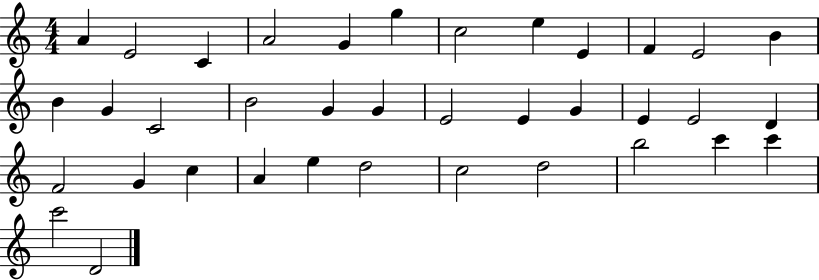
A4/q E4/h C4/q A4/h G4/q G5/q C5/h E5/q E4/q F4/q E4/h B4/q B4/q G4/q C4/h B4/h G4/q G4/q E4/h E4/q G4/q E4/q E4/h D4/q F4/h G4/q C5/q A4/q E5/q D5/h C5/h D5/h B5/h C6/q C6/q C6/h D4/h